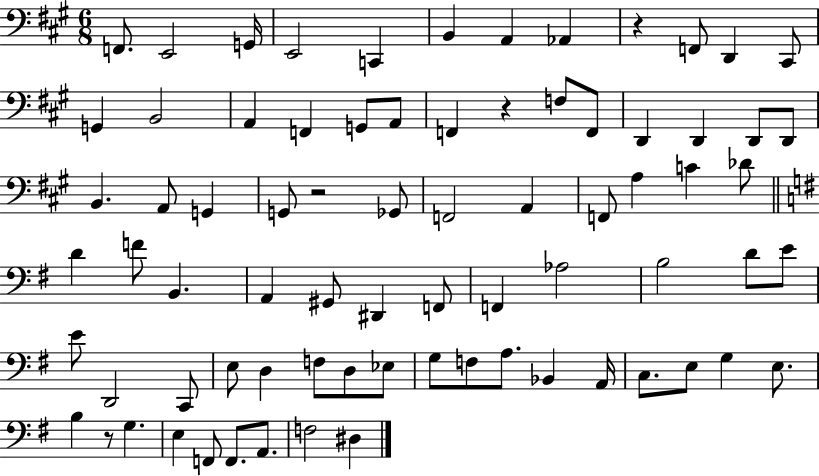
X:1
T:
M:6/8
L:1/8
K:A clef=bass
=F,,3/2 E,,4 =G,,/2 | E,,4 =C,,2 | B,,2 A,,2 _A,,2 | z2 =F,, D,,2 C,, |
=G,,2 B,,4 | A,,2 =F,,2 =G,, A,, | =F,,2 z2 =F, =F,, | D,,2 D,,2 D,, D,, |
B,,3 A,, =G,,2 | =G,, z4 _G,, | =F,,4 A,,2 | =F,, A,2 =C2 _D ||
K:Em clef=bass
D2 =F B,,3 | A,,2 ^G,, ^D,,2 =F,, | =F,,2 _A,4 | B,4 D E |
E D,,4 C,, | E, D,2 =F, D, _E, | G, =F, A,3/2 _B,,2 A,,/2 | C,3/2 E, G,2 E,3/2 |
B,2 z G,3 | E,2 =F,, =F,,3/2 A,,3/2 | =F,4 ^D,2 |]